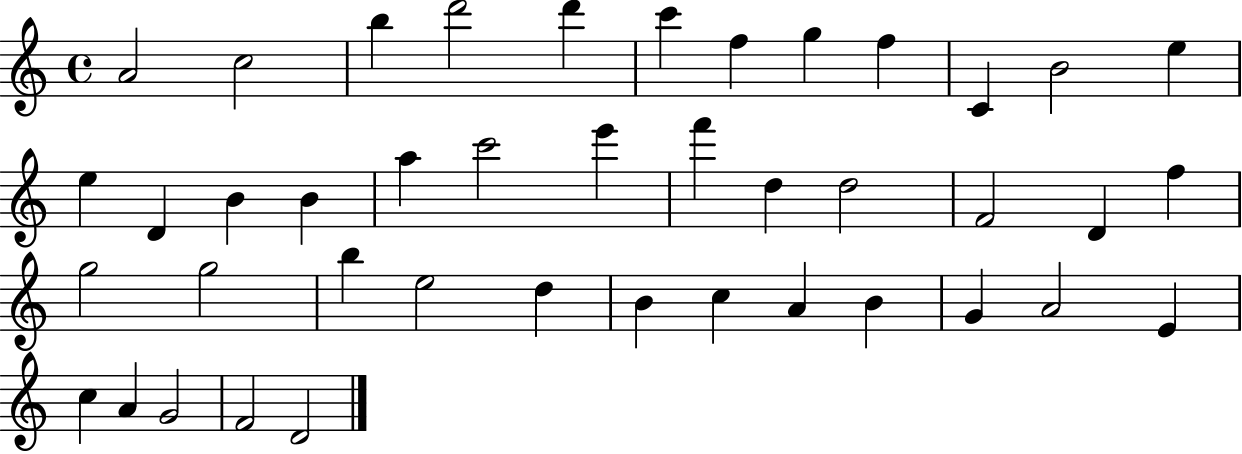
X:1
T:
M:C
L:1/8
K:C
A4 c4 | b2 d'4 d'2 | c'2 f2 g2 f2 | C2 B4 e2 |
e2 D2 B2 B2 | a2 c'4 e'2 | f'2 d2 d4 | F4 D2 f2 |
g4 g4 | b2 e4 d2 | B2 c2 A2 B2 | G2 A4 E2 |
c2 A2 G4 | F4 D4 |]